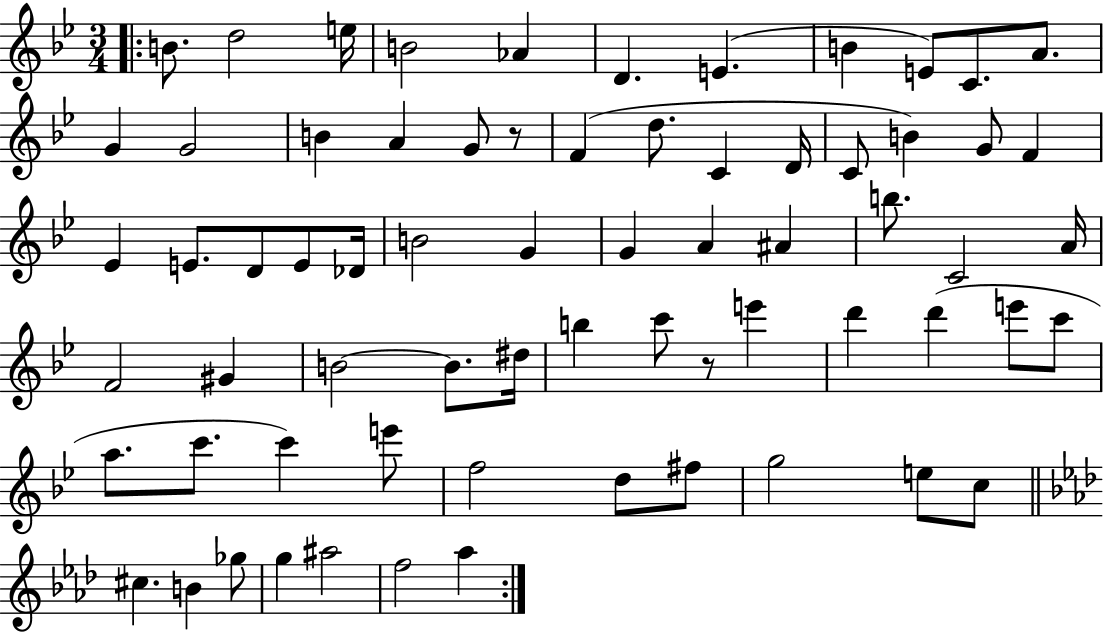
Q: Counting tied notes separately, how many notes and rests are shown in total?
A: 68